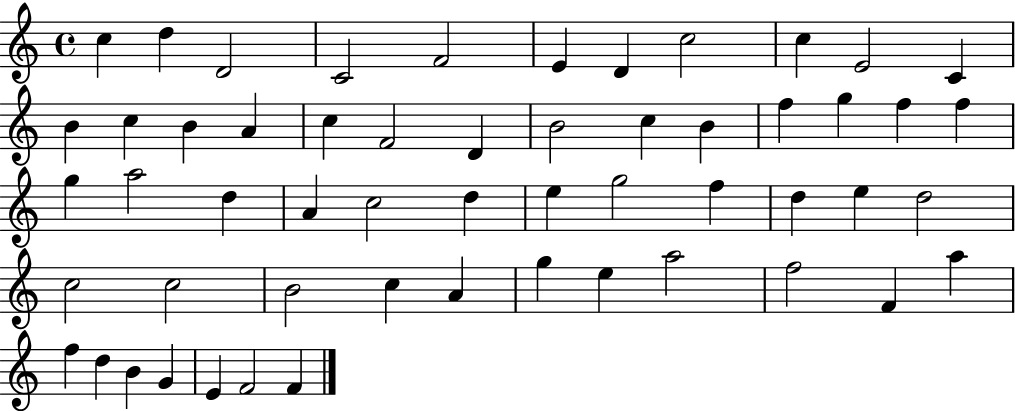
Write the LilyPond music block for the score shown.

{
  \clef treble
  \time 4/4
  \defaultTimeSignature
  \key c \major
  c''4 d''4 d'2 | c'2 f'2 | e'4 d'4 c''2 | c''4 e'2 c'4 | \break b'4 c''4 b'4 a'4 | c''4 f'2 d'4 | b'2 c''4 b'4 | f''4 g''4 f''4 f''4 | \break g''4 a''2 d''4 | a'4 c''2 d''4 | e''4 g''2 f''4 | d''4 e''4 d''2 | \break c''2 c''2 | b'2 c''4 a'4 | g''4 e''4 a''2 | f''2 f'4 a''4 | \break f''4 d''4 b'4 g'4 | e'4 f'2 f'4 | \bar "|."
}